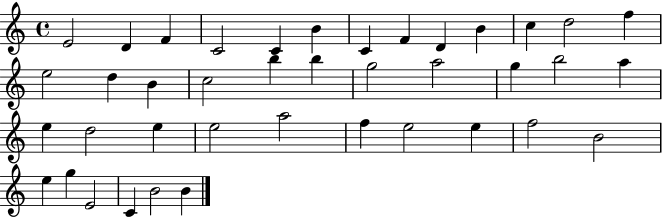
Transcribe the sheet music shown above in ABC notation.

X:1
T:
M:C
L:1/8
K:C
E4 D2 F2 | C4 C2 B2 | C2 F2 D2 B2 | c2 d4 f2 |
e4 d2 B2 | c4 b2 b2 | g4 a4 | g2 b4 a2 |
e2 d4 e2 | e4 a4 | f2 e4 e2 | f4 B4 |
e2 g2 E4 | C2 B4 B2 |]